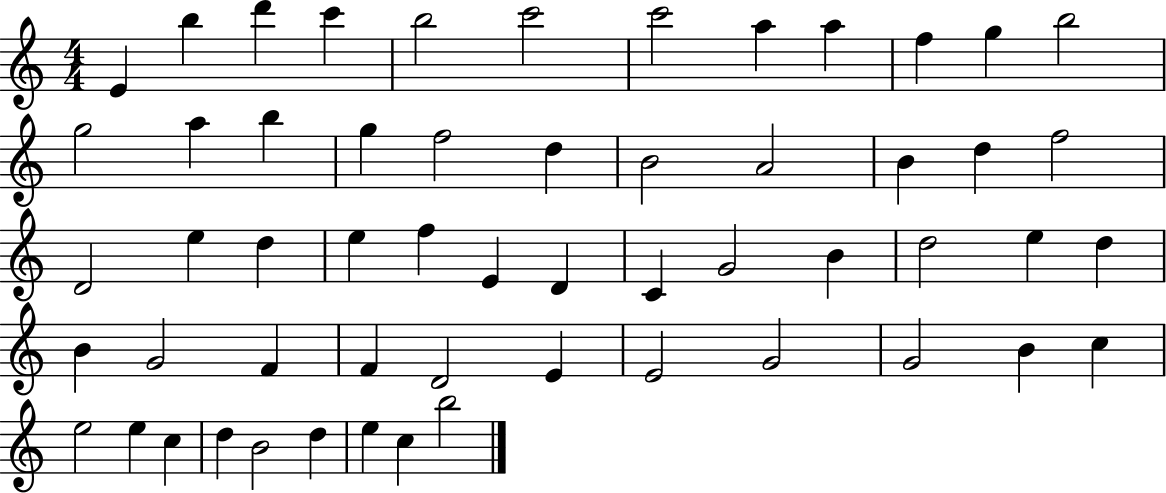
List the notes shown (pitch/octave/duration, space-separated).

E4/q B5/q D6/q C6/q B5/h C6/h C6/h A5/q A5/q F5/q G5/q B5/h G5/h A5/q B5/q G5/q F5/h D5/q B4/h A4/h B4/q D5/q F5/h D4/h E5/q D5/q E5/q F5/q E4/q D4/q C4/q G4/h B4/q D5/h E5/q D5/q B4/q G4/h F4/q F4/q D4/h E4/q E4/h G4/h G4/h B4/q C5/q E5/h E5/q C5/q D5/q B4/h D5/q E5/q C5/q B5/h